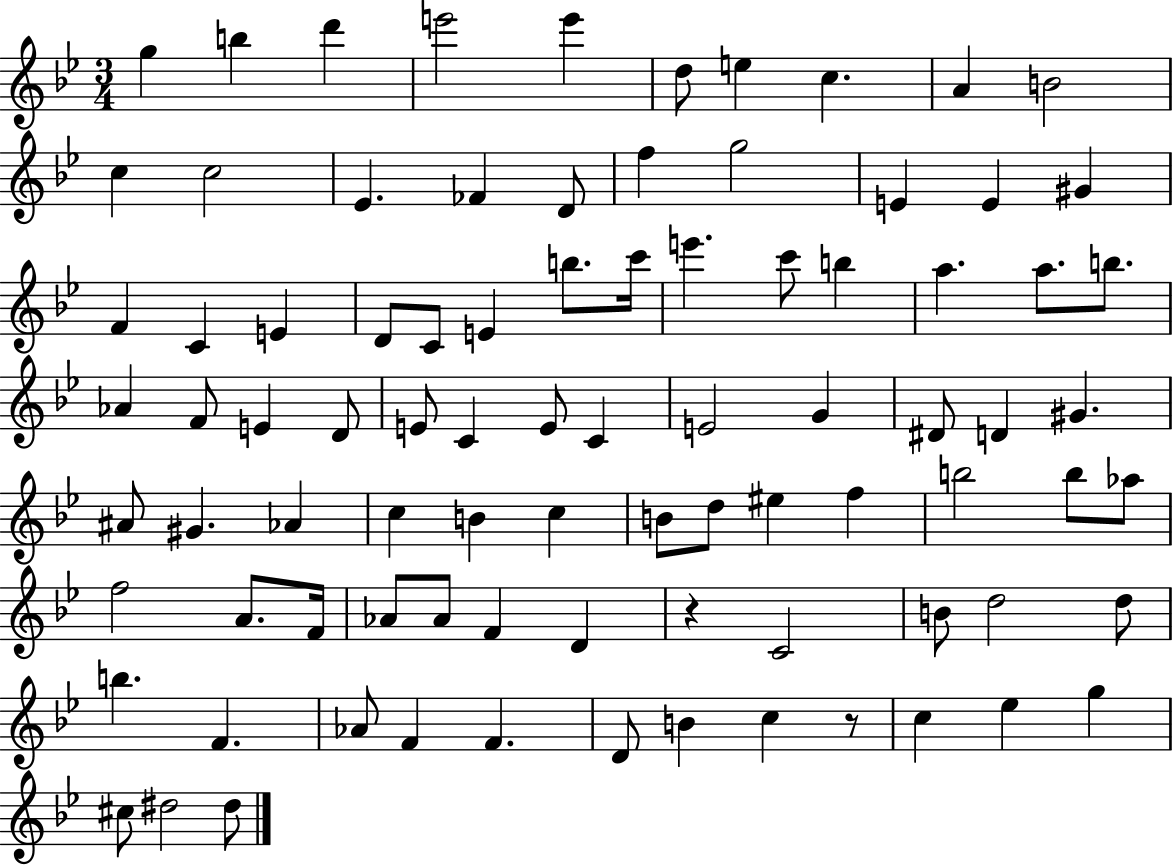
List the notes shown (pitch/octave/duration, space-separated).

G5/q B5/q D6/q E6/h E6/q D5/e E5/q C5/q. A4/q B4/h C5/q C5/h Eb4/q. Fb4/q D4/e F5/q G5/h E4/q E4/q G#4/q F4/q C4/q E4/q D4/e C4/e E4/q B5/e. C6/s E6/q. C6/e B5/q A5/q. A5/e. B5/e. Ab4/q F4/e E4/q D4/e E4/e C4/q E4/e C4/q E4/h G4/q D#4/e D4/q G#4/q. A#4/e G#4/q. Ab4/q C5/q B4/q C5/q B4/e D5/e E#5/q F5/q B5/h B5/e Ab5/e F5/h A4/e. F4/s Ab4/e Ab4/e F4/q D4/q R/q C4/h B4/e D5/h D5/e B5/q. F4/q. Ab4/e F4/q F4/q. D4/e B4/q C5/q R/e C5/q Eb5/q G5/q C#5/e D#5/h D#5/e